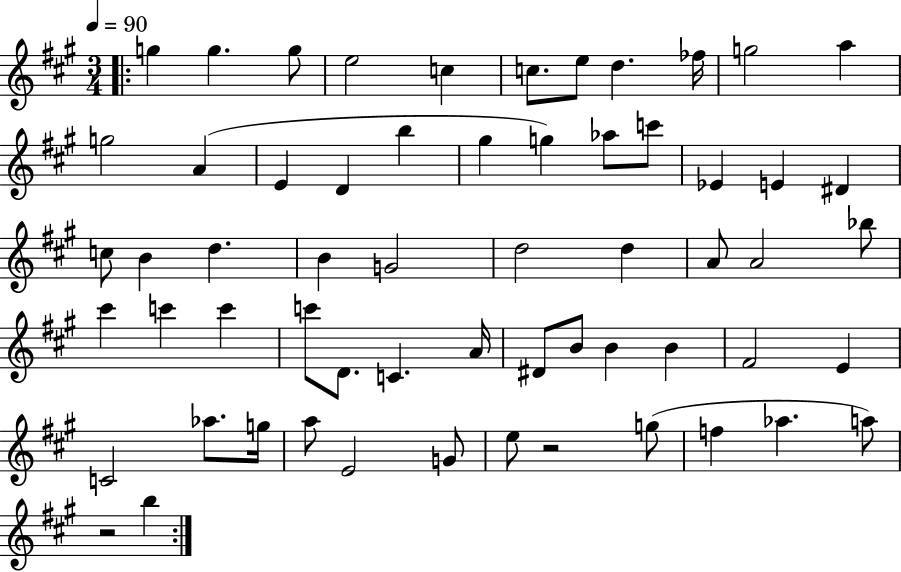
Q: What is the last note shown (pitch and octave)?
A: B5